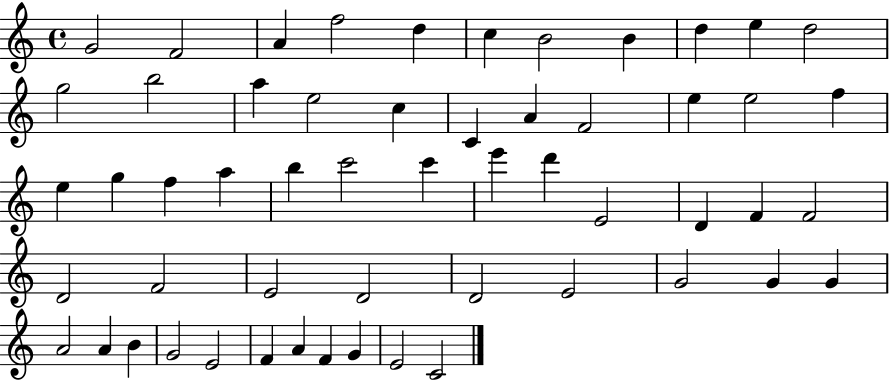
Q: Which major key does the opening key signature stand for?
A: C major